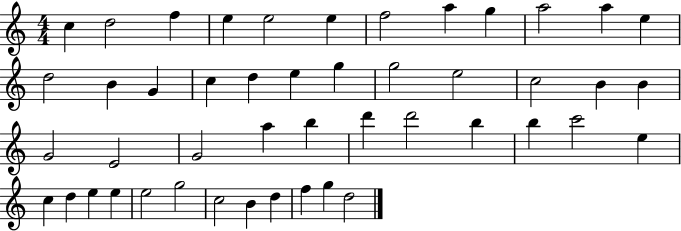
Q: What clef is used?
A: treble